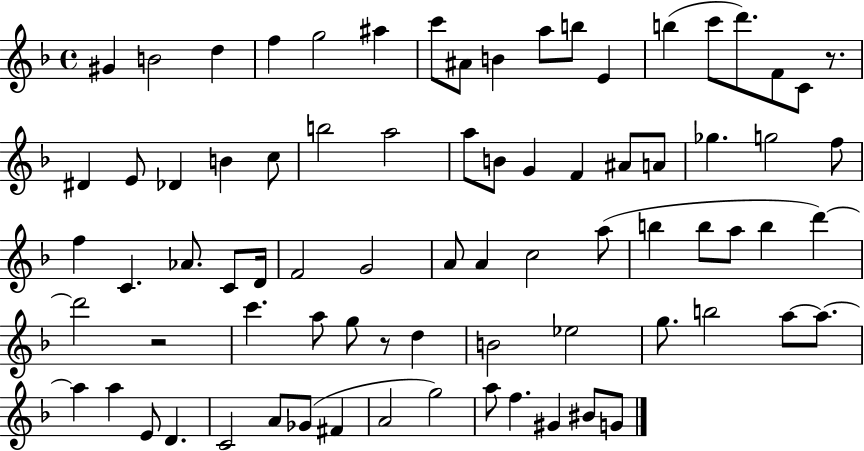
G#4/q B4/h D5/q F5/q G5/h A#5/q C6/e A#4/e B4/q A5/e B5/e E4/q B5/q C6/e D6/e. F4/e C4/e R/e. D#4/q E4/e Db4/q B4/q C5/e B5/h A5/h A5/e B4/e G4/q F4/q A#4/e A4/e Gb5/q. G5/h F5/e F5/q C4/q. Ab4/e. C4/e D4/s F4/h G4/h A4/e A4/q C5/h A5/e B5/q B5/e A5/e B5/q D6/q D6/h R/h C6/q. A5/e G5/e R/e D5/q B4/h Eb5/h G5/e. B5/h A5/e A5/e. A5/q A5/q E4/e D4/q. C4/h A4/e Gb4/e F#4/q A4/h G5/h A5/e F5/q. G#4/q B#4/e G4/e